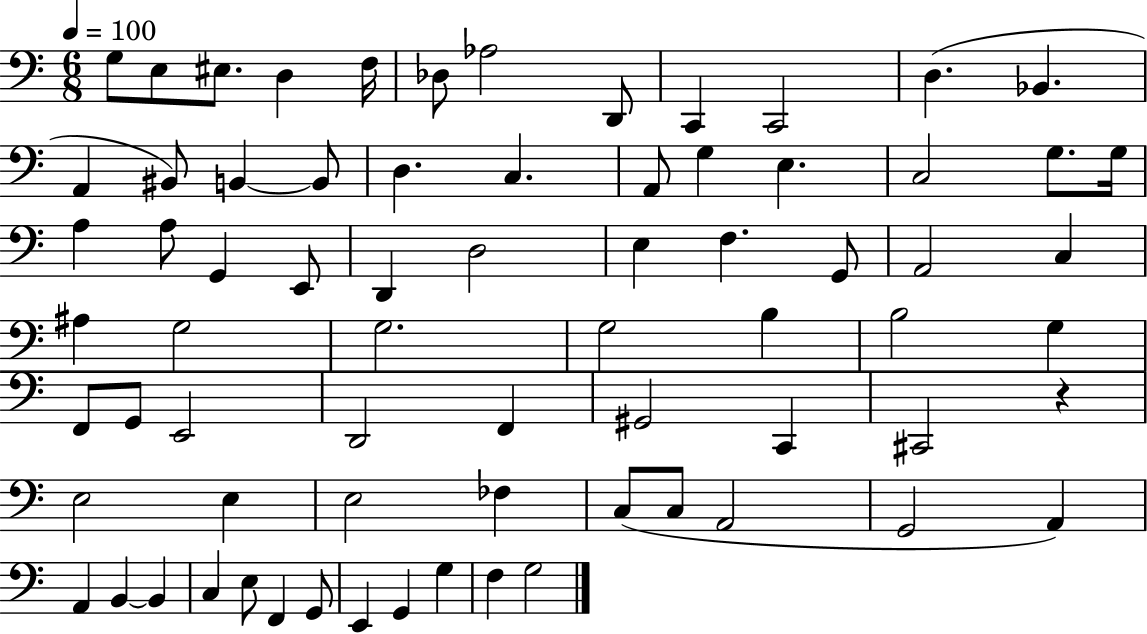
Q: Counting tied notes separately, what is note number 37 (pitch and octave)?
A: G3